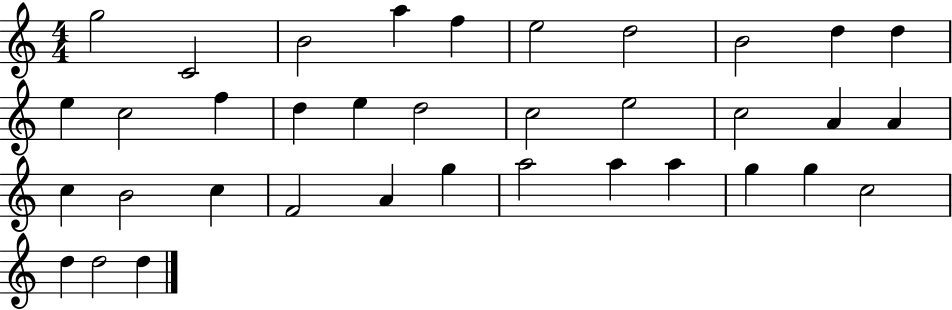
{
  \clef treble
  \numericTimeSignature
  \time 4/4
  \key c \major
  g''2 c'2 | b'2 a''4 f''4 | e''2 d''2 | b'2 d''4 d''4 | \break e''4 c''2 f''4 | d''4 e''4 d''2 | c''2 e''2 | c''2 a'4 a'4 | \break c''4 b'2 c''4 | f'2 a'4 g''4 | a''2 a''4 a''4 | g''4 g''4 c''2 | \break d''4 d''2 d''4 | \bar "|."
}